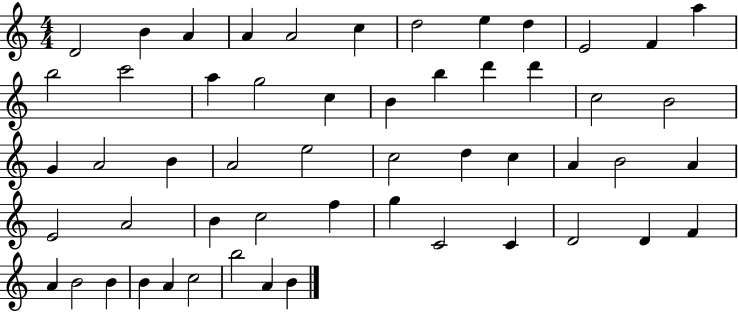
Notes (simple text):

D4/h B4/q A4/q A4/q A4/h C5/q D5/h E5/q D5/q E4/h F4/q A5/q B5/h C6/h A5/q G5/h C5/q B4/q B5/q D6/q D6/q C5/h B4/h G4/q A4/h B4/q A4/h E5/h C5/h D5/q C5/q A4/q B4/h A4/q E4/h A4/h B4/q C5/h F5/q G5/q C4/h C4/q D4/h D4/q F4/q A4/q B4/h B4/q B4/q A4/q C5/h B5/h A4/q B4/q